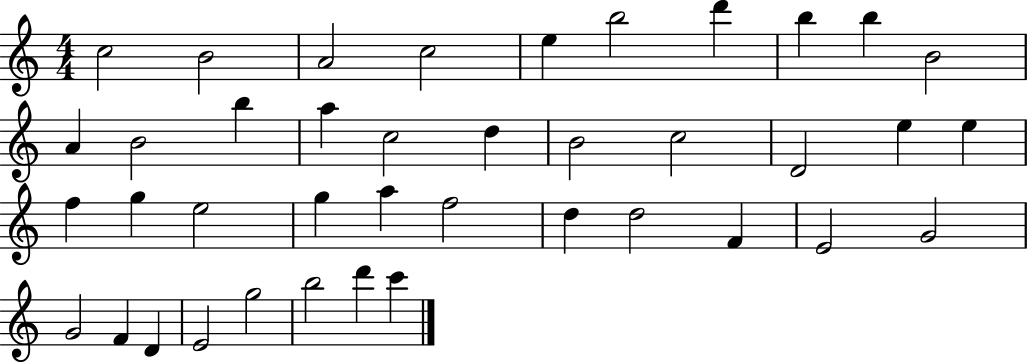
{
  \clef treble
  \numericTimeSignature
  \time 4/4
  \key c \major
  c''2 b'2 | a'2 c''2 | e''4 b''2 d'''4 | b''4 b''4 b'2 | \break a'4 b'2 b''4 | a''4 c''2 d''4 | b'2 c''2 | d'2 e''4 e''4 | \break f''4 g''4 e''2 | g''4 a''4 f''2 | d''4 d''2 f'4 | e'2 g'2 | \break g'2 f'4 d'4 | e'2 g''2 | b''2 d'''4 c'''4 | \bar "|."
}